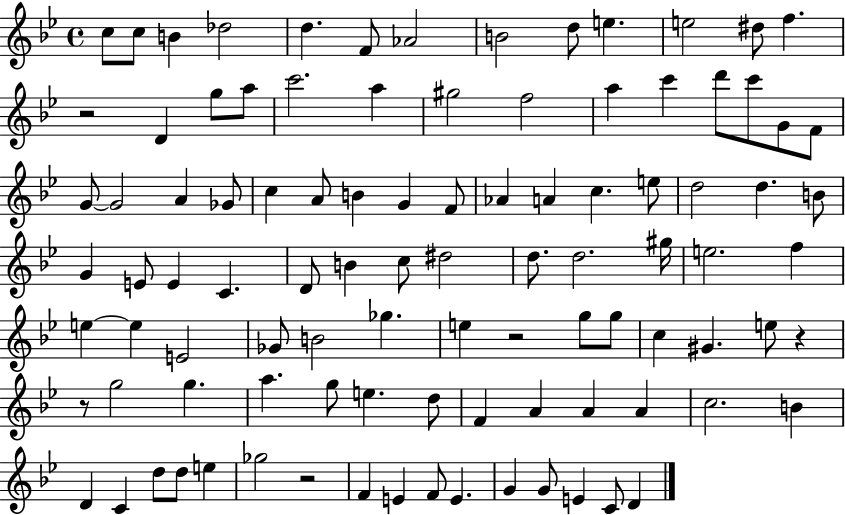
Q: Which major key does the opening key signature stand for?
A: Bb major